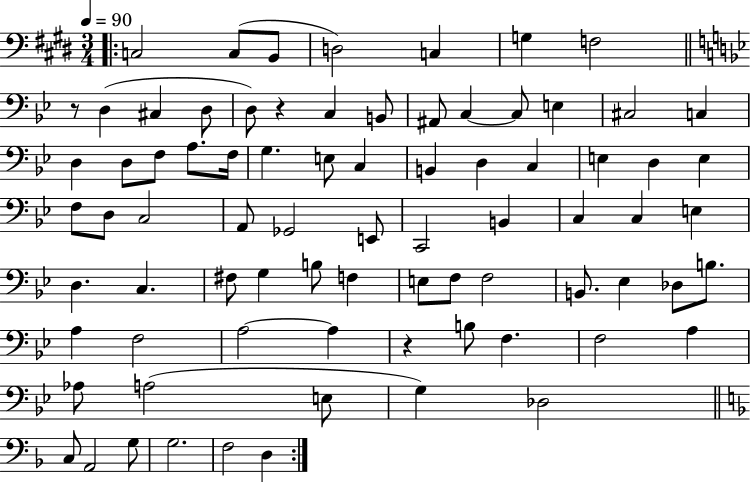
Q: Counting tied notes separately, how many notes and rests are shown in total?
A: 79